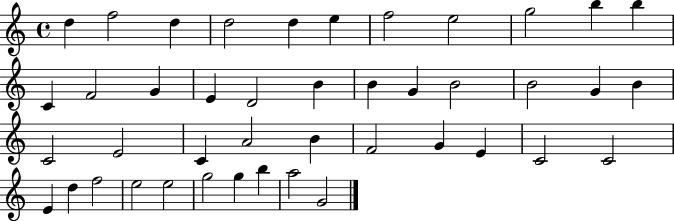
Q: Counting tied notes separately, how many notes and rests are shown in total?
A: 43